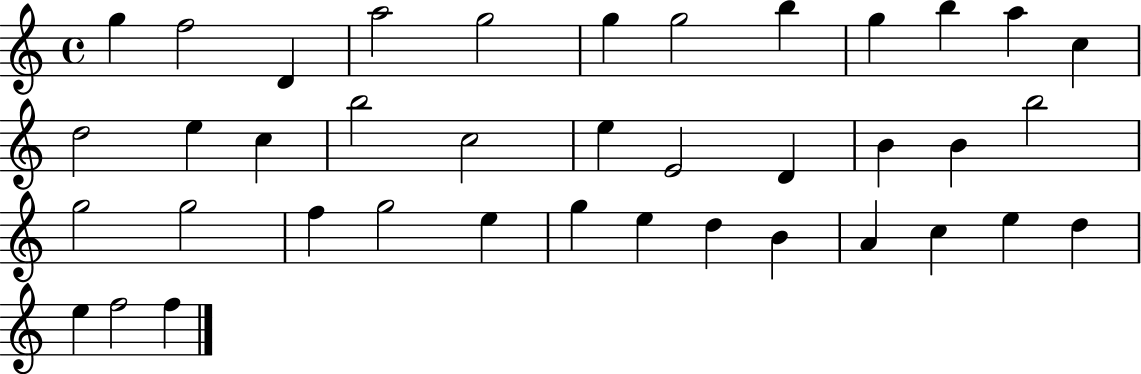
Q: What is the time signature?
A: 4/4